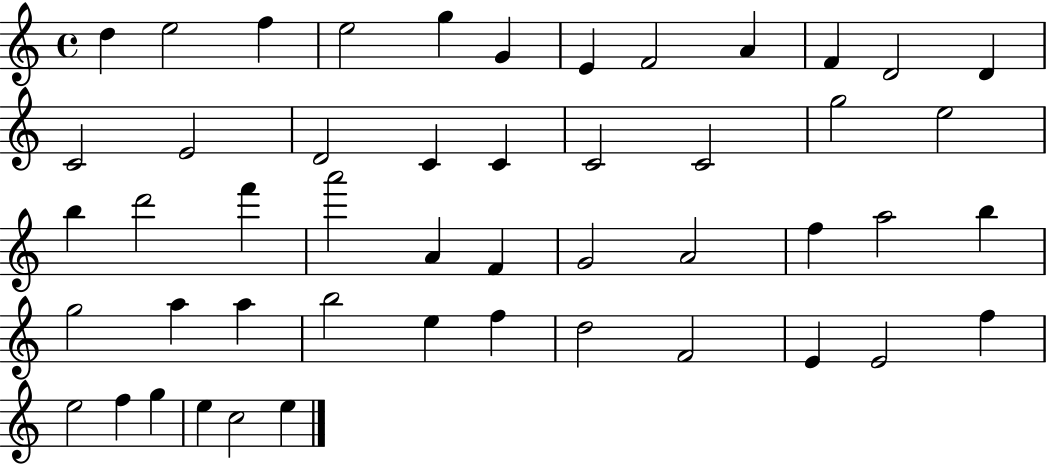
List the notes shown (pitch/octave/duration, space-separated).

D5/q E5/h F5/q E5/h G5/q G4/q E4/q F4/h A4/q F4/q D4/h D4/q C4/h E4/h D4/h C4/q C4/q C4/h C4/h G5/h E5/h B5/q D6/h F6/q A6/h A4/q F4/q G4/h A4/h F5/q A5/h B5/q G5/h A5/q A5/q B5/h E5/q F5/q D5/h F4/h E4/q E4/h F5/q E5/h F5/q G5/q E5/q C5/h E5/q